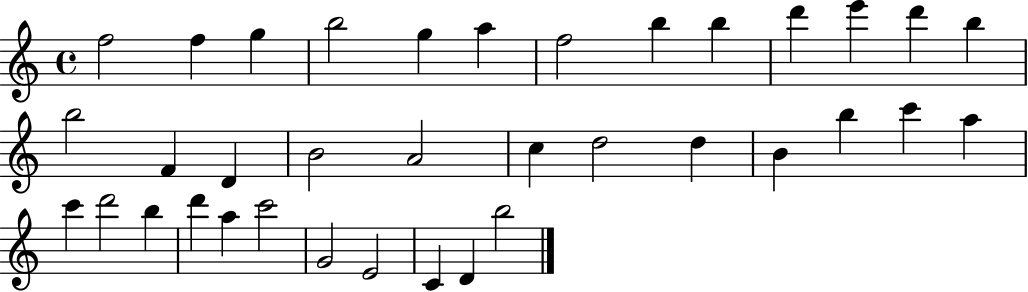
X:1
T:
M:C
L:1/8
K:C
f4 f2 g2 | b4 g2 a2 | f4 b2 b2 | d'2 e'2 d'2 b2 |
b4 F2 D2 | B4 A4 | c2 d4 d2 | B2 b2 c'2 a2 |
c'2 d'4 b2 | d'2 a2 c'4 | G4 E4 | C2 D2 b4 |]